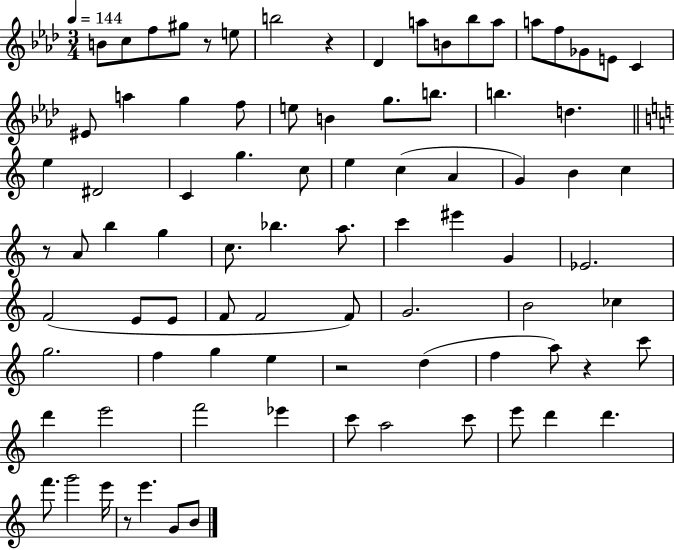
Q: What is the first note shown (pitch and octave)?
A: B4